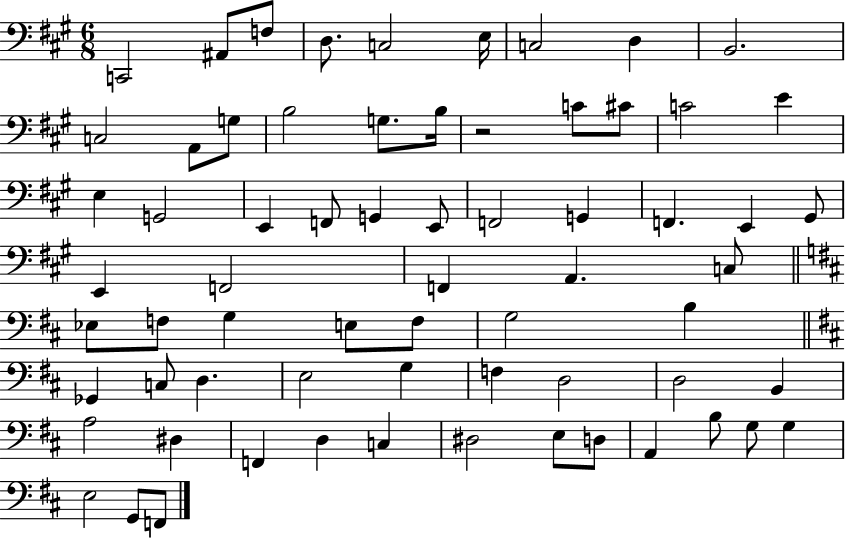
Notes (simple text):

C2/h A#2/e F3/e D3/e. C3/h E3/s C3/h D3/q B2/h. C3/h A2/e G3/e B3/h G3/e. B3/s R/h C4/e C#4/e C4/h E4/q E3/q G2/h E2/q F2/e G2/q E2/e F2/h G2/q F2/q. E2/q G#2/e E2/q F2/h F2/q A2/q. C3/e Eb3/e F3/e G3/q E3/e F3/e G3/h B3/q Gb2/q C3/e D3/q. E3/h G3/q F3/q D3/h D3/h B2/q A3/h D#3/q F2/q D3/q C3/q D#3/h E3/e D3/e A2/q B3/e G3/e G3/q E3/h G2/e F2/e